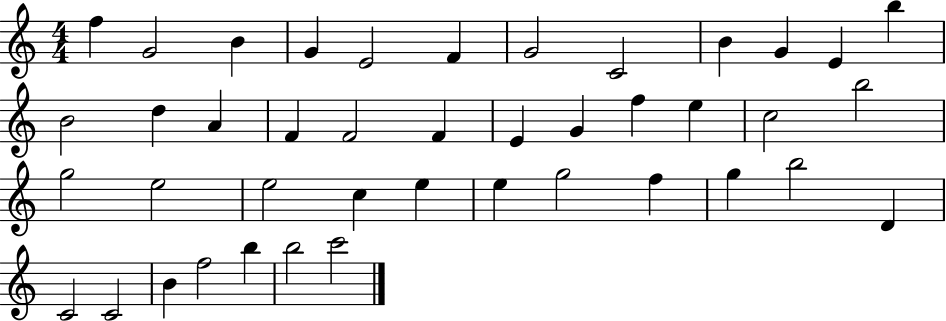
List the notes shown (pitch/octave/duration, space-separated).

F5/q G4/h B4/q G4/q E4/h F4/q G4/h C4/h B4/q G4/q E4/q B5/q B4/h D5/q A4/q F4/q F4/h F4/q E4/q G4/q F5/q E5/q C5/h B5/h G5/h E5/h E5/h C5/q E5/q E5/q G5/h F5/q G5/q B5/h D4/q C4/h C4/h B4/q F5/h B5/q B5/h C6/h